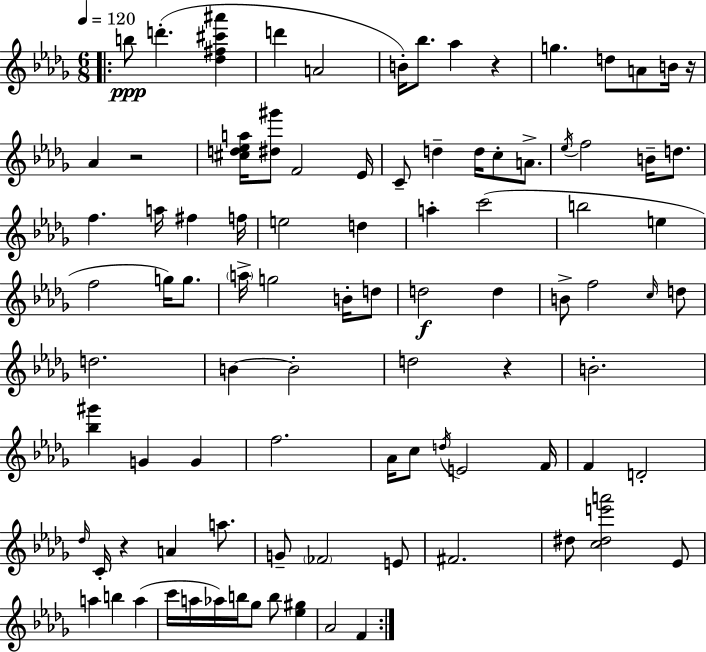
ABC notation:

X:1
T:
M:6/8
L:1/8
Q:1/4=120
K:Bbm
|: !ppp!=b (.=d'3 [_d^f^c'^a']2 | =d'2 =A4 | .=B/2) _b3/2 a2 z2 | =g3 =d =A =B/2 z/2 |
A2 z4 | [^c=de=a]/2 [^d^g'] F4 E/2 | !tenuto!C !tenuto!=d2 =d/2 .c !accent!=A3/2 | {/e/2} f4 !tenuto!=B/2 =d3/2 |
f3 =a/2 ^f2 =f/2 | =e4 =d2 | .=a2 (c'4 | =b4 =e2 |
f4 =g/2) =g3/2 | !accent!=a/2 =g4 .=B/2 =d | !f!=d4 =d2 | !accent!=B f4 {c/2} =d |
=d6 | =B2- .=B4 | =d4 z2 | .=B6 |
[b^g']2 =G2 =G2 | f6 | A/2 c {/=d/2} =E4 F/2 | F2 .=D4 |
{d/2} .C/2 z2 =A2 =a3/2 | !tenuto!=G _F4 =E | ^F6 | ^d [c^d=e'=a']4 _E |
=a2 =b2 (=a2 | c'/2 =a/2 _a/2) =b/2 g =b [e^g]2 | A4 F2 :|